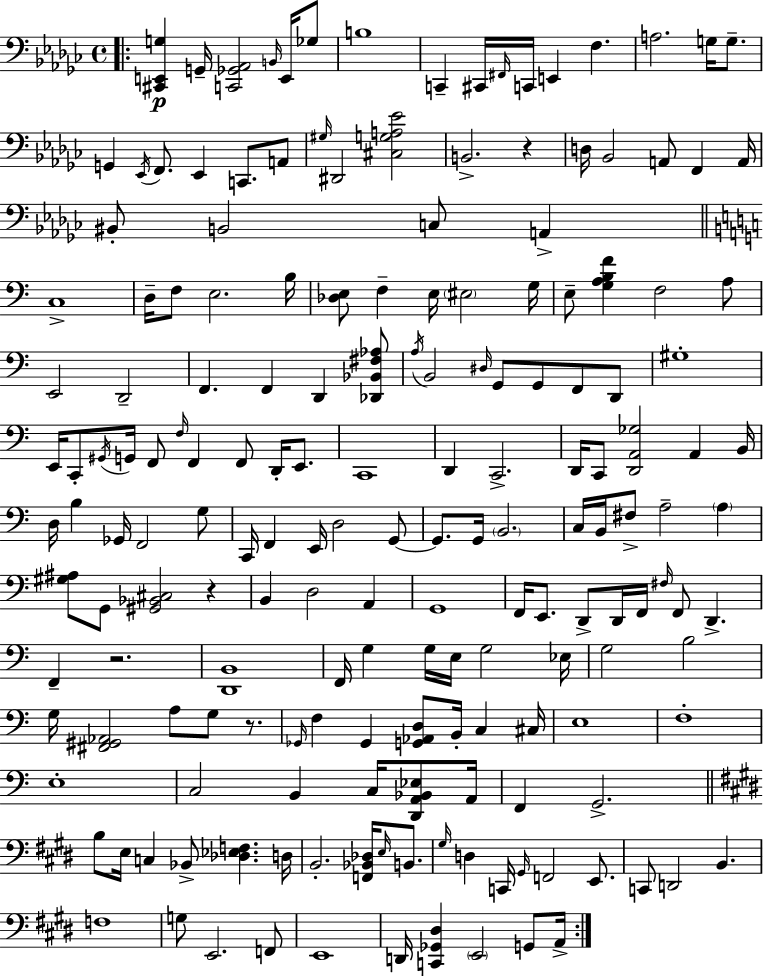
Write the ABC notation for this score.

X:1
T:
M:C
L:1/8
K:Ebm clef=bass
|: !p![^C,,=E,,=G,]2 !tenuto!=G,,/2 [=C,,_G,,A,,]4 {=B,,/2} =E,,/2 _G, | =B,8 | !tenuto!=C,,2 ^C,,/2 {^F,,/2} =C,,/2 =E,,2 =F,3 | =A,6 =G,/2 !tenuto!=G,3/2 |
=G,,2 {/E,,/2} F,,3/2 E,,2 =C,,3/2 =A,, | {^G,/2} ^D,,4 [^C,=G,=A,E]4 | !accent!=B,,6 z2 | =D,/2 B,,4 =A,, F,,2 =A,,/2 |
.^B,, =B,,4 =C, !accent!=A,,2 ||
K:Am clef=bass
!accent!C,8 | !tenuto!D,/2 F, E,6 B,/2 | [_D,E,] !tenuto!F,2 E,/2 ^E,4 G,/2 | !tenuto!E, [G,A,B,F]2 F,4 A, |
E,,4 !tenuto!D,,4 | F,,3 F,,2 D,,2 [_D,,_B,,^F,_A,] | {/A,/2} B,,4 {^D,/2} G,, G,, F,, =D,, | .^G,8 |
E,,/2 .C,, {/^G,,/2} =G,,/2 F,, {F,/2} F,,2 F,, .D,,/2 E,,3/2 | C,,8 | D,,2 !accent!C,,6 | D,,/2 C,, [D,,A,,_G,]4 A,,2 B,,/2 |
D,/2 B,2 _G,,/2 F,,4 =G, | C,,/2 F,,2 E,,/2 D,4 G,,- | G,,3/2 G,,/2 B,,6 | C,/2 B,,/2 !accent!^F, !tenuto!A,4 A,2 |
[^G,^A,] =G,, [^G,,_B,,^C,]4 z2 | B,,2 D,4 A,,2 | G,,8 | F,,/2 E,,3/2 !accent!D,, D,,/2 F,,/2 {^F,/2} =F,, !accent!D,,3 |
!tenuto!F,,2 z6 | [D,,B,,]8 | F,,/2 G,2 G,/2 E,/2 G,4 _E,/2 | G,4 B,4 |
G,/2 [^F,,^G,,_A,,]4 =A, =G, z3/2 | {_G,,/2} F,2 _G,,2 [=G,,_A,,D,] .B,,/2 C,2 ^C,/2 | E,8 | .F,8 |
.E,8 | C,4 B,,2 C,/2 [D,,A,,_B,,_E,] A,,/2 | F,,2 !accent!G,,6 ||
K:E clef=bass
B, E,/2 =C,2 !accent!_B,, [_D,_E,=F,]3 =D,/2 | .B,,6 [=F,,_B,,_D,]/2 {E,/2} =B,,3/2 | {G,/2} =D,2 =C,,/2 {G,,/2} =F,,4 E,,3/2 | =C,, =D,,4 B,,3 |
=F,8 | =G, E,,6 =F,, | E,,8 | =D,,/2 [=C,,_G,,^D,]2 E,,4 =G,, !accent!A,,/2 :|